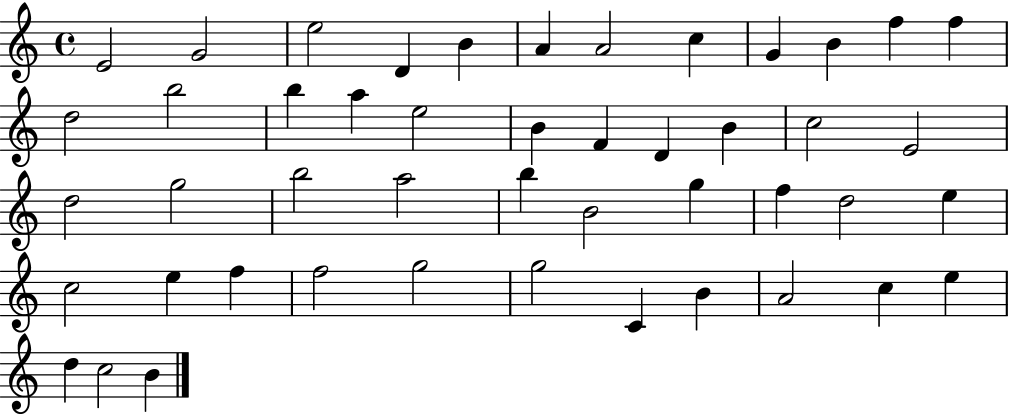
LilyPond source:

{
  \clef treble
  \time 4/4
  \defaultTimeSignature
  \key c \major
  e'2 g'2 | e''2 d'4 b'4 | a'4 a'2 c''4 | g'4 b'4 f''4 f''4 | \break d''2 b''2 | b''4 a''4 e''2 | b'4 f'4 d'4 b'4 | c''2 e'2 | \break d''2 g''2 | b''2 a''2 | b''4 b'2 g''4 | f''4 d''2 e''4 | \break c''2 e''4 f''4 | f''2 g''2 | g''2 c'4 b'4 | a'2 c''4 e''4 | \break d''4 c''2 b'4 | \bar "|."
}